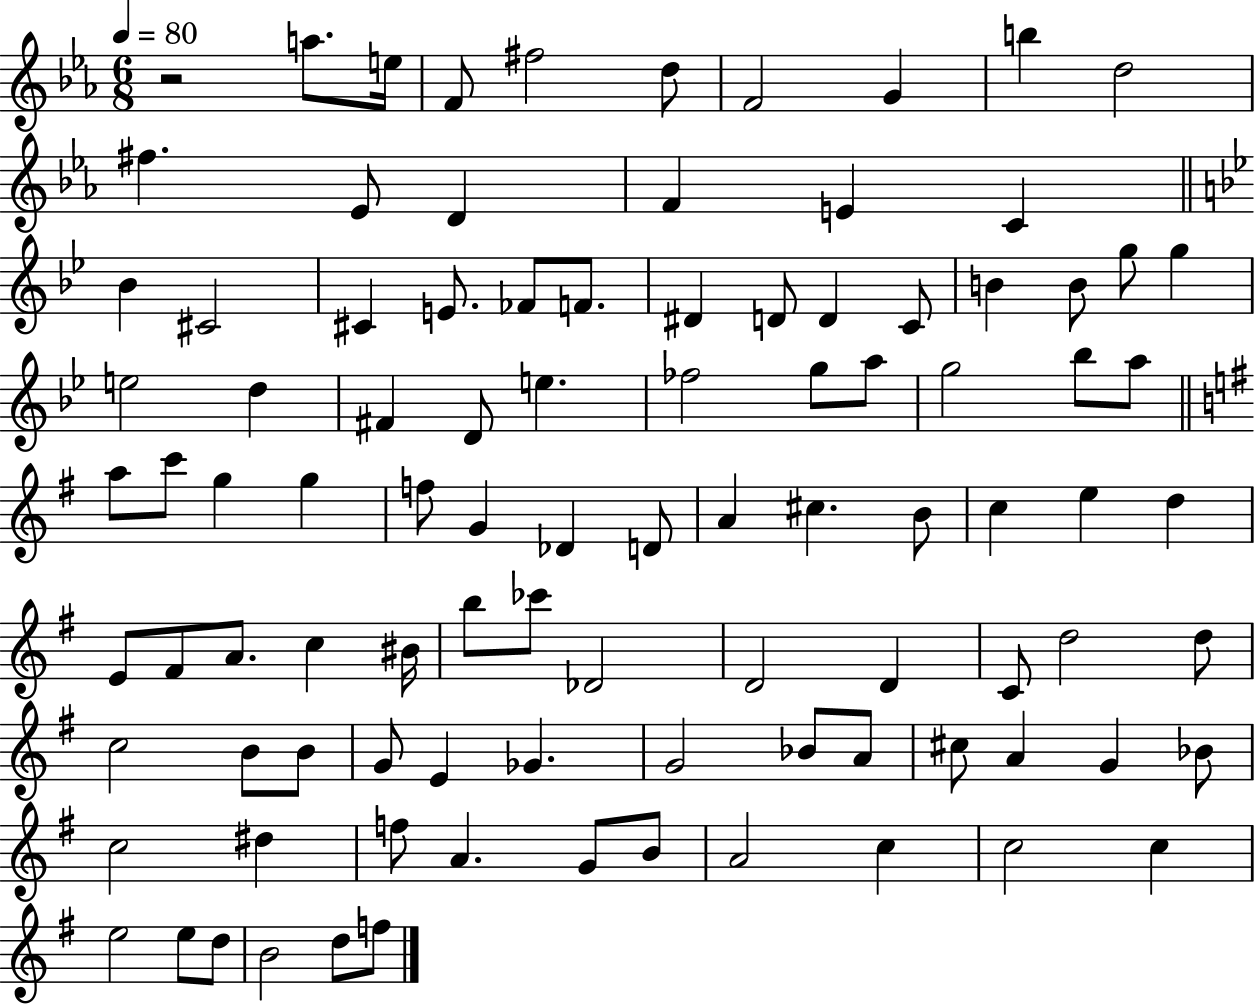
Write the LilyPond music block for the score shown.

{
  \clef treble
  \numericTimeSignature
  \time 6/8
  \key ees \major
  \tempo 4 = 80
  r2 a''8. e''16 | f'8 fis''2 d''8 | f'2 g'4 | b''4 d''2 | \break fis''4. ees'8 d'4 | f'4 e'4 c'4 | \bar "||" \break \key g \minor bes'4 cis'2 | cis'4 e'8. fes'8 f'8. | dis'4 d'8 d'4 c'8 | b'4 b'8 g''8 g''4 | \break e''2 d''4 | fis'4 d'8 e''4. | fes''2 g''8 a''8 | g''2 bes''8 a''8 | \break \bar "||" \break \key g \major a''8 c'''8 g''4 g''4 | f''8 g'4 des'4 d'8 | a'4 cis''4. b'8 | c''4 e''4 d''4 | \break e'8 fis'8 a'8. c''4 bis'16 | b''8 ces'''8 des'2 | d'2 d'4 | c'8 d''2 d''8 | \break c''2 b'8 b'8 | g'8 e'4 ges'4. | g'2 bes'8 a'8 | cis''8 a'4 g'4 bes'8 | \break c''2 dis''4 | f''8 a'4. g'8 b'8 | a'2 c''4 | c''2 c''4 | \break e''2 e''8 d''8 | b'2 d''8 f''8 | \bar "|."
}